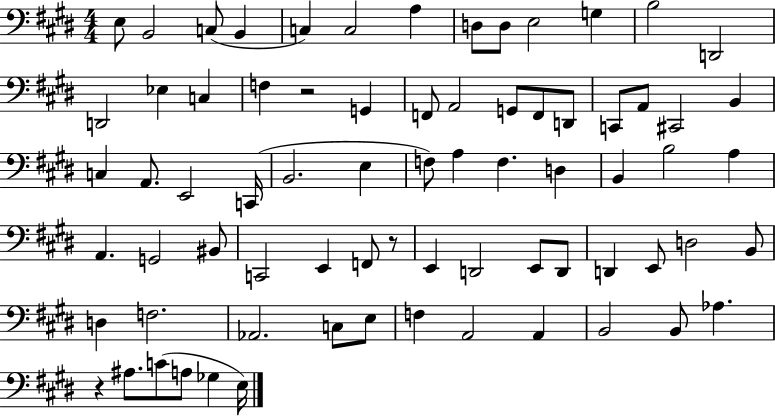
X:1
T:
M:4/4
L:1/8
K:E clef=bass
E, B,,4 (=C, B,,2 | =C,2) =C,4 A,2 | =D, =D, E,4 =G,2 | B,4 =D,,4 |
=D,,4 _E,2 =C,2 | =F,2 z4 =G,,2 | =F,, A,,4 =G,, =F,, =D,, | =C,, A,, ^C,,4 B,,2 |
=C,2 A,,3/2 E,,4 (=C,,/2 | B,,6 E,2 | =F,) A,2 =F,3 =D,2 | B,,2 B,4 A,2 |
A,,3 =G,,4 ^B,, | =C,,4 E,,2 =F,, z | E,,2 =D,,4 E,, =D,, | =D,,2 E,, =D,4 B,, |
=D,2 =F,6 | _A,,6 =C, E, | =F,2 A,,4 A,,2 | B,,4 B,, _A,3 |
z2 ^A,3/2 (=C =A, _G,2 E,/2) |]